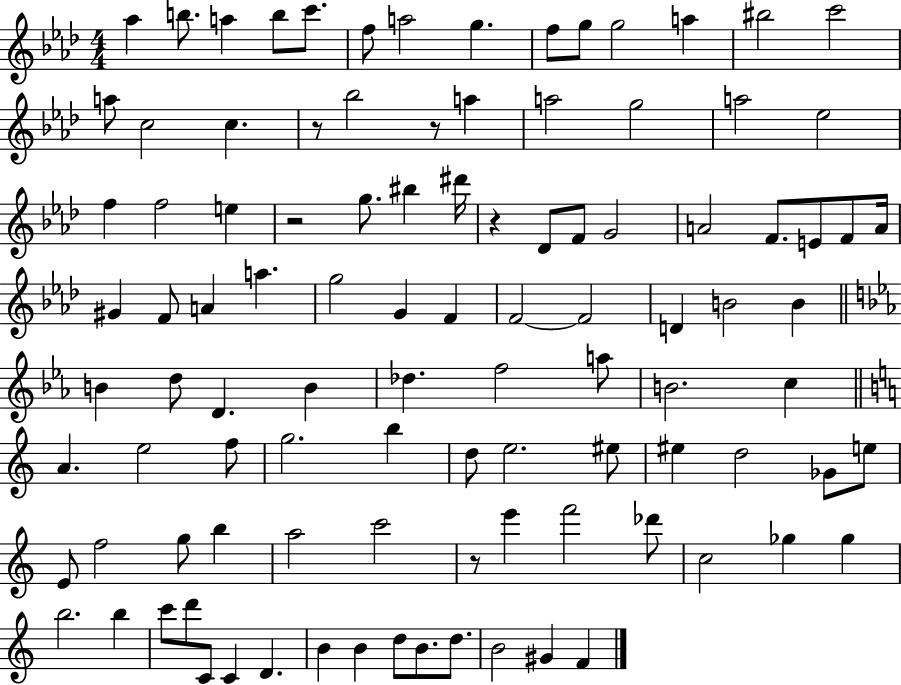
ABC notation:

X:1
T:
M:4/4
L:1/8
K:Ab
a2 =b3/2 =a2 =b c'3/2 | f =a4 g3 | f g g4 =a2 | ^b4 c'4 |
=a c4 c3 | z b4 z =a2 | =a4 g4 | =a4 e4 |
f2 f4 =e2 | z4 g3/2 ^b2 ^d'/2 | z2 D F G4 | =A4 F3/2 =E F =A/2 |
^G2 F =A2 =a3 | g4 G2 F2 | F4- F4 | =D2 =B4 =B2 ||
K:Cm
=B2 d D3 =B2 | _d3 f4 =a | =B6 c2 ||
K:C
A3 e4 f | g6 b2 | d e6 ^e | ^e2 d4 _G =e |
E f4 g b2 | a4 c'4 | z e'2 f'4 _d' | c4 _g2 _g2 |
b6 b2 | c' d' C C2 D3 | B2 B2 d B3/2 d3/2 | B4 ^G2 F2 |]